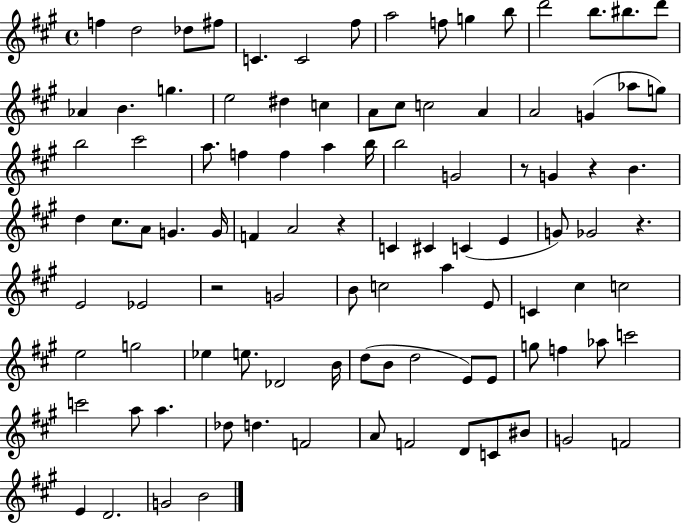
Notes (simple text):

F5/q D5/h Db5/e F#5/e C4/q. C4/h F#5/e A5/h F5/e G5/q B5/e D6/h B5/e. B#5/e. D6/e Ab4/q B4/q. G5/q. E5/h D#5/q C5/q A4/e C#5/e C5/h A4/q A4/h G4/q Ab5/e G5/e B5/h C#6/h A5/e. F5/q F5/q A5/q B5/s B5/h G4/h R/e G4/q R/q B4/q. D5/q C#5/e. A4/e G4/q. G4/s F4/q A4/h R/q C4/q C#4/q C4/q E4/q G4/e Gb4/h R/q. E4/h Eb4/h R/h G4/h B4/e C5/h A5/q E4/e C4/q C#5/q C5/h E5/h G5/h Eb5/q E5/e. Db4/h B4/s D5/e B4/e D5/h E4/e E4/e G5/e F5/q Ab5/e C6/h C6/h A5/e A5/q. Db5/e D5/q. F4/h A4/e F4/h D4/e C4/e B#4/e G4/h F4/h E4/q D4/h. G4/h B4/h